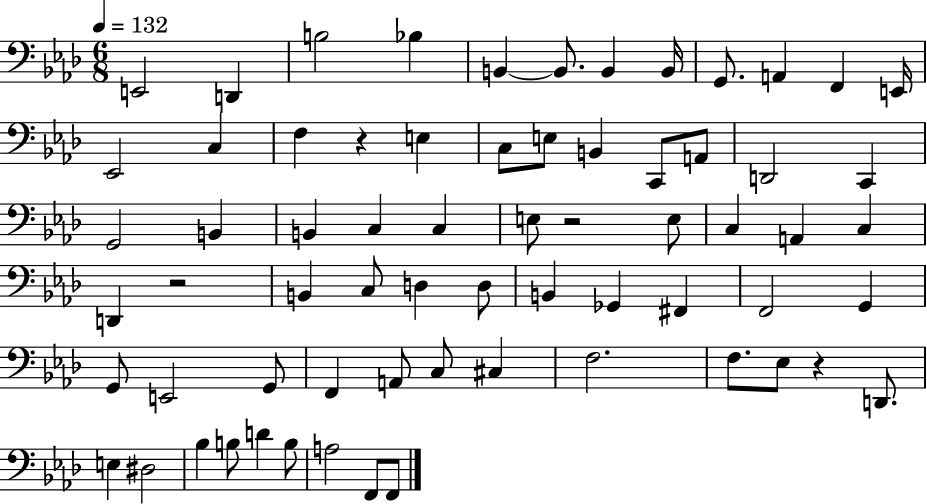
{
  \clef bass
  \numericTimeSignature
  \time 6/8
  \key aes \major
  \tempo 4 = 132
  e,2 d,4 | b2 bes4 | b,4~ b,8. b,4 b,16 | g,8. a,4 f,4 e,16 | \break ees,2 c4 | f4 r4 e4 | c8 e8 b,4 c,8 a,8 | d,2 c,4 | \break g,2 b,4 | b,4 c4 c4 | e8 r2 e8 | c4 a,4 c4 | \break d,4 r2 | b,4 c8 d4 d8 | b,4 ges,4 fis,4 | f,2 g,4 | \break g,8 e,2 g,8 | f,4 a,8 c8 cis4 | f2. | f8. ees8 r4 d,8. | \break e4 dis2 | bes4 b8 d'4 b8 | a2 f,8 f,8 | \bar "|."
}